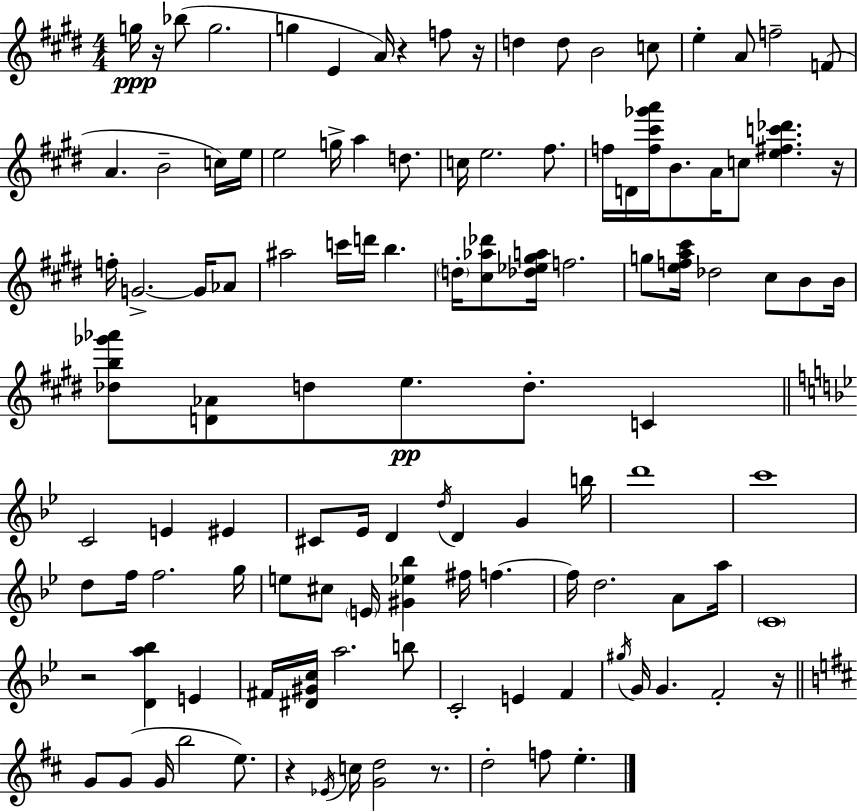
G5/s R/s Bb5/e G5/h. G5/q E4/q A4/s R/q F5/e R/s D5/q D5/e B4/h C5/e E5/q A4/e F5/h F4/e A4/q. B4/h C5/s E5/s E5/h G5/s A5/q D5/e. C5/s E5/h. F#5/e. F5/s D4/s [F5,C#6,Gb6,A6]/s B4/e. A4/s C5/e [E5,F#5,C6,Db6]/q. R/s F5/s G4/h. G4/s Ab4/e A#5/h C6/s D6/s B5/q. D5/s [C#5,Ab5,Db6]/e [Db5,Eb5,G#5,A5]/s F5/h. G5/e [E5,F5,A5,C#6]/s Db5/h C#5/e B4/e B4/s [Db5,B5,Gb6,Ab6]/e [D4,Ab4]/e D5/e E5/e. D5/e. C4/q C4/h E4/q E#4/q C#4/e Eb4/s D4/q {D5/s} D4/q G4/q B5/s D6/w C6/w D5/e F5/s F5/h. G5/s E5/e C#5/e E4/s [G#4,Eb5,Bb5]/q F#5/s F5/q. F5/s D5/h. A4/e A5/s C4/w R/h [D4,A5,Bb5]/q E4/q F#4/s [D#4,G#4,C5]/s A5/h. B5/e C4/h E4/q F4/q {G#5/s} G4/s G4/q. F4/h R/s G4/e G4/e G4/s B5/h E5/e. R/q {Eb4/s} C5/s [G4,D5]/h R/e. D5/h F5/e E5/q.